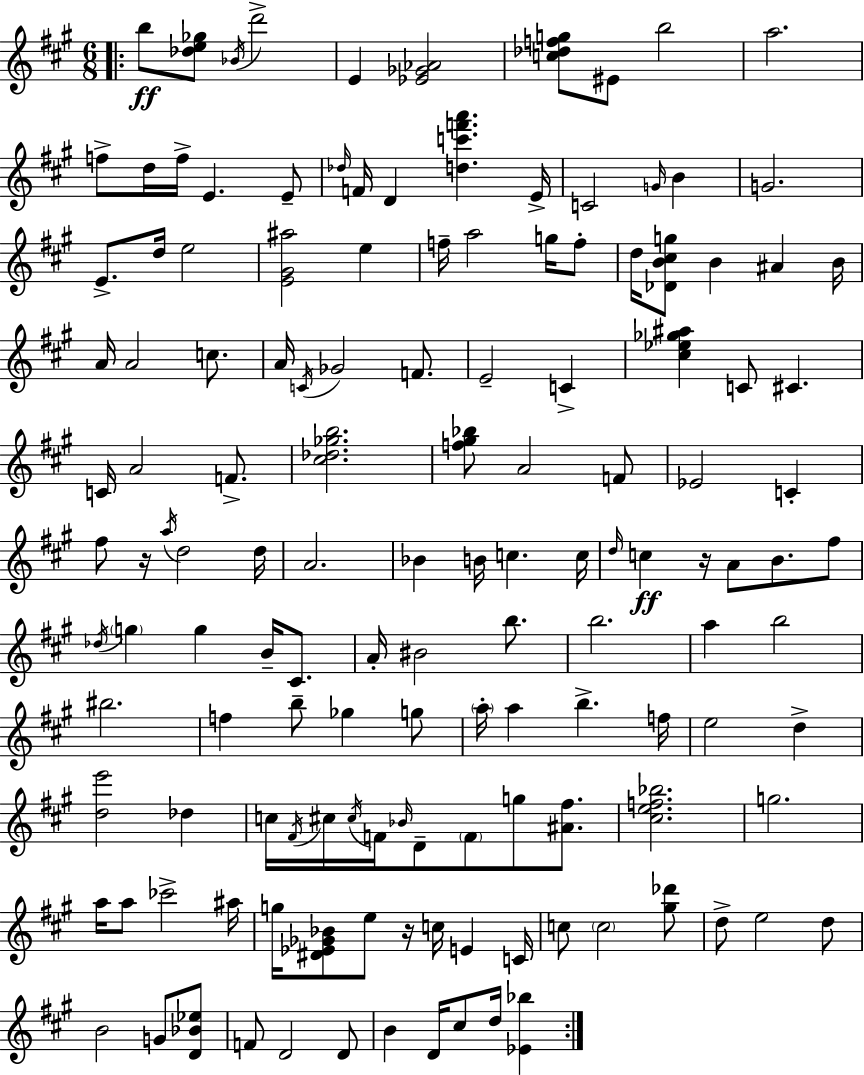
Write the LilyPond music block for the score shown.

{
  \clef treble
  \numericTimeSignature
  \time 6/8
  \key a \major
  \repeat volta 2 { \bar ".|:" b''8\ff <des'' e'' ges''>8 \acciaccatura { bes'16 } d'''2-> | e'4 <ees' ges' aes'>2 | <c'' des'' f'' g''>8 eis'8 b''2 | a''2. | \break f''8-> d''16 f''16-> e'4. e'8-- | \grace { des''16 } f'16 d'4 <d'' c''' f''' a'''>4. e'16-> | c'2 \grace { g'16 } b'4 | g'2. | \break e'8.-> d''16 e''2 | <e' gis' ais''>2 e''4 | f''16-- a''2 g''16 f''8-. | d''16 <des' b' cis'' g''>8 b'4 ais'4 b'16 | \break a'16 a'2 c''8. | a'16 \acciaccatura { c'16 } ges'2 f'8. | e'2-- c'4-> | <cis'' ees'' ges'' ais''>4 c'8 cis'4. | \break c'16 a'2 f'8.-> | <cis'' des'' ges'' b''>2. | <f'' gis'' bes''>8 a'2 f'8 | ees'2 c'4-. | \break fis''8 r16 \acciaccatura { a''16 } d''2 d''16 | a'2. | bes'4 b'16 c''4. c''16 | \grace { d''16 }\ff c''4 r16 a'8 b'8. fis''8 | \break \acciaccatura { des''16 } \parenthesize g''4 g''4 b'16-- cis'8. | a'16-. bis'2 b''8. | b''2. | a''4 b''2 | \break bis''2. | f''4 b''8-- ges''4 g''8 | \parenthesize a''16-. a''4 b''4.-> f''16 | e''2 d''4-> | \break <d'' e'''>2 des''4 | c''16 \acciaccatura { fis'16 } cis''16 \acciaccatura { cis''16 } f'16 \grace { bes'16 } d'8-- \parenthesize f'8 g''8 <ais' fis''>8. | <cis'' e'' f'' bes''>2. | g''2. | \break a''16 a''8 ces'''2-> ais''16 | g''16 <dis' ees' ges' bes'>8 e''8 r16 c''16 e'4 c'16 | c''8 \parenthesize c''2 <gis'' des'''>8 | d''8-> e''2 d''8 | \break b'2 g'8 <d' bes' ees''>8 | f'8 d'2 d'8 | b'4 d'16 cis''8 d''16 <ees' bes''>4 | }
}